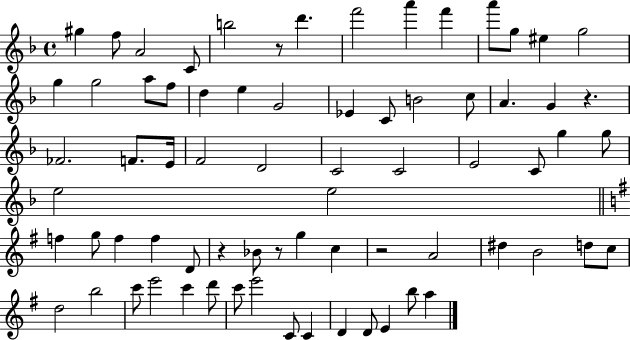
X:1
T:
M:C
L:1/8
K:F
^g2 f A4 C | =b4 z d'3 | f'4 a'2 f'2 | a' g ^e2 g4 |
g2 g4 a f | d2 e2 G4 | _E2 C =B4 c | A3 G2 z3 |
_F6 =F3/2 E/2 | F4 D4 | C4 C4 | E4 C g2 g |
e4 e4 ||
K:G
=f2 g =f2 =f2 D | z2 _B z g2 c2 | z4 A4 | ^d2 B4 =d c |
d4 b4 | c' e'4 c'2 d' | c' e'4 C C2 | D2 D E2 b a2 |]